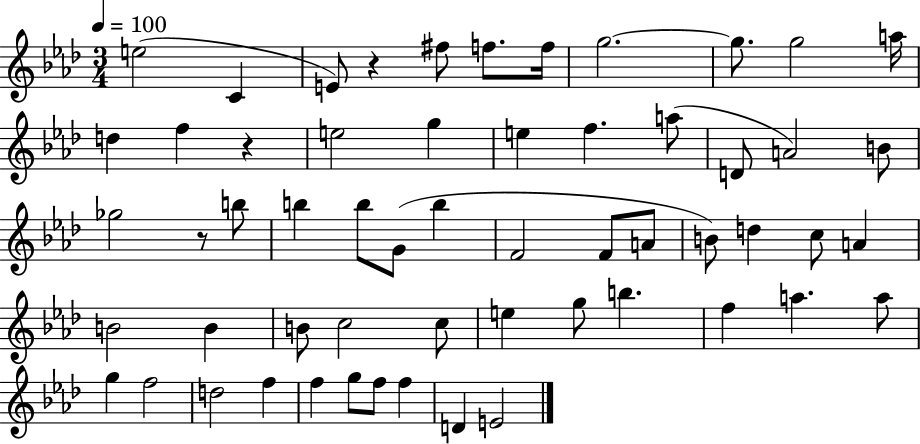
E5/h C4/q E4/e R/q F#5/e F5/e. F5/s G5/h. G5/e. G5/h A5/s D5/q F5/q R/q E5/h G5/q E5/q F5/q. A5/e D4/e A4/h B4/e Gb5/h R/e B5/e B5/q B5/e G4/e B5/q F4/h F4/e A4/e B4/e D5/q C5/e A4/q B4/h B4/q B4/e C5/h C5/e E5/q G5/e B5/q. F5/q A5/q. A5/e G5/q F5/h D5/h F5/q F5/q G5/e F5/e F5/q D4/q E4/h